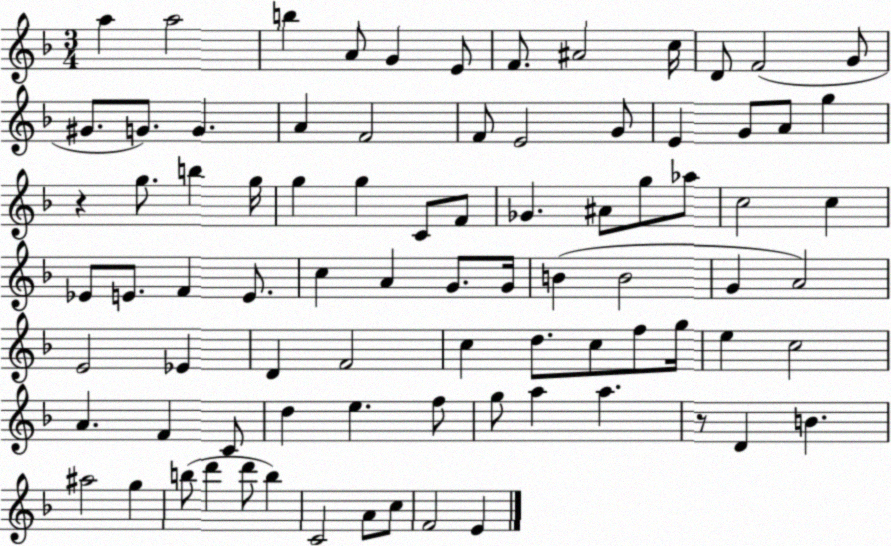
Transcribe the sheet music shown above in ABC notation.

X:1
T:
M:3/4
L:1/8
K:F
a2 a4 | =b2 A G2 E | F3/2 ^A4 c/2 | D (F4 G |
^G3/2 =G3/2) =G3 | A2 F4 | F E4 G | E2 G A g2 |
z2 g3/2 =b2 g/2 | g2 g2 C F | _G3 ^A =g _a | c4 c2 |
_E =E3/2 F2 =E3/2 | c2 A2 G3/2 G/2 | (=B2 =B4 | G2 A4) |
E4 _E2 | D2 F4 | c2 d3/2 c f g/2 | e2 c4 |
A3 F2 C | d2 e3 f | g a2 a3 | z D2 =B3 |
^a4 g2 | (=b d'2 d' =b2) | C4 A c | F4 E2 |]